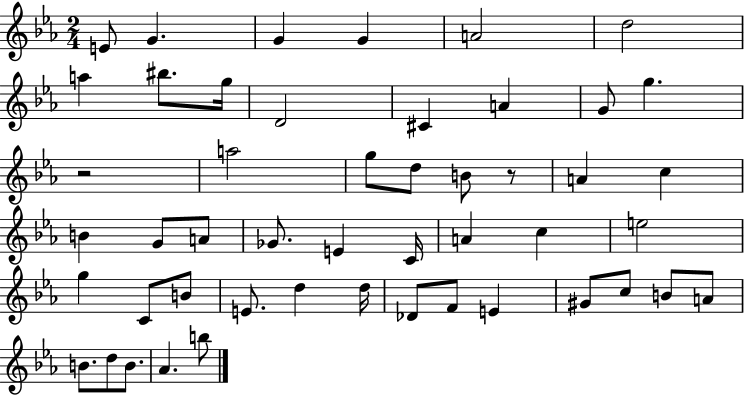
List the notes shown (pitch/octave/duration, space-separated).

E4/e G4/q. G4/q G4/q A4/h D5/h A5/q B#5/e. G5/s D4/h C#4/q A4/q G4/e G5/q. R/h A5/h G5/e D5/e B4/e R/e A4/q C5/q B4/q G4/e A4/e Gb4/e. E4/q C4/s A4/q C5/q E5/h G5/q C4/e B4/e E4/e. D5/q D5/s Db4/e F4/e E4/q G#4/e C5/e B4/e A4/e B4/e. D5/e B4/e. Ab4/q. B5/e